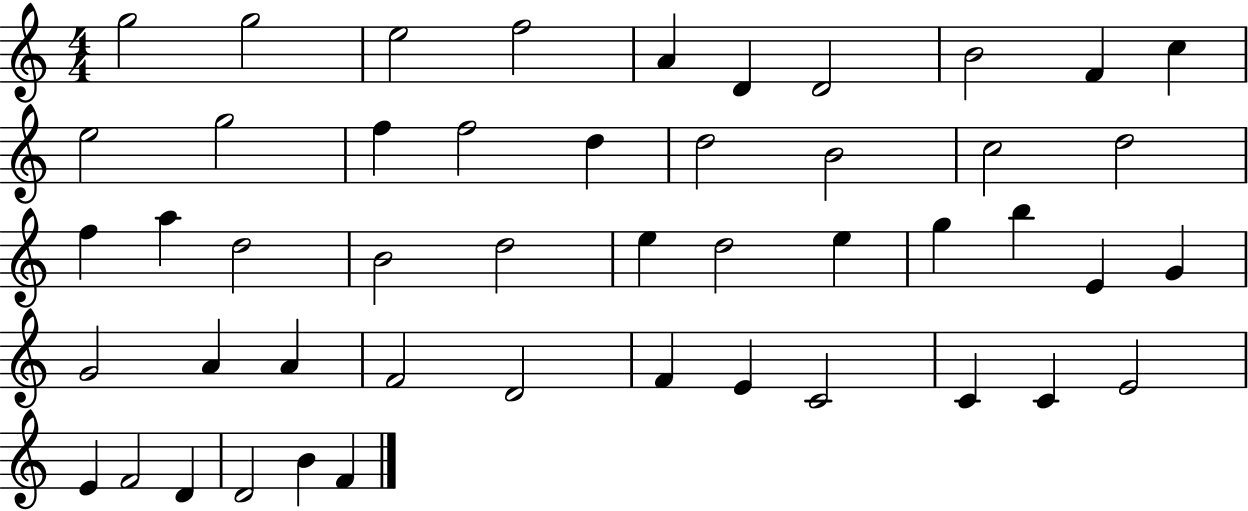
{
  \clef treble
  \numericTimeSignature
  \time 4/4
  \key c \major
  g''2 g''2 | e''2 f''2 | a'4 d'4 d'2 | b'2 f'4 c''4 | \break e''2 g''2 | f''4 f''2 d''4 | d''2 b'2 | c''2 d''2 | \break f''4 a''4 d''2 | b'2 d''2 | e''4 d''2 e''4 | g''4 b''4 e'4 g'4 | \break g'2 a'4 a'4 | f'2 d'2 | f'4 e'4 c'2 | c'4 c'4 e'2 | \break e'4 f'2 d'4 | d'2 b'4 f'4 | \bar "|."
}